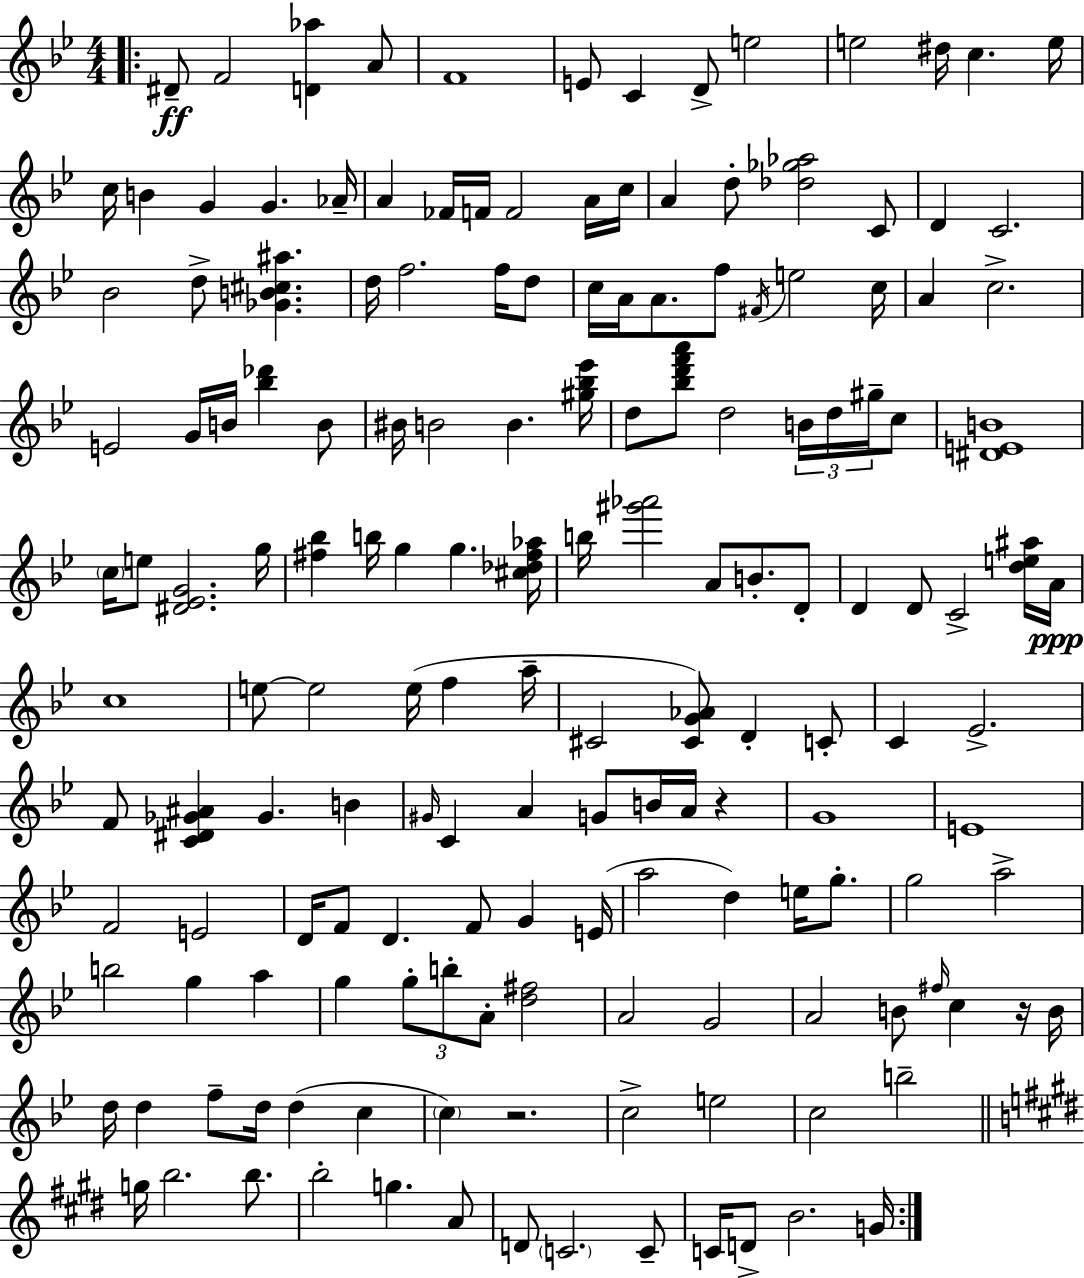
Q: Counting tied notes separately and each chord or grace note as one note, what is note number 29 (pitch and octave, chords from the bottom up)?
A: D4